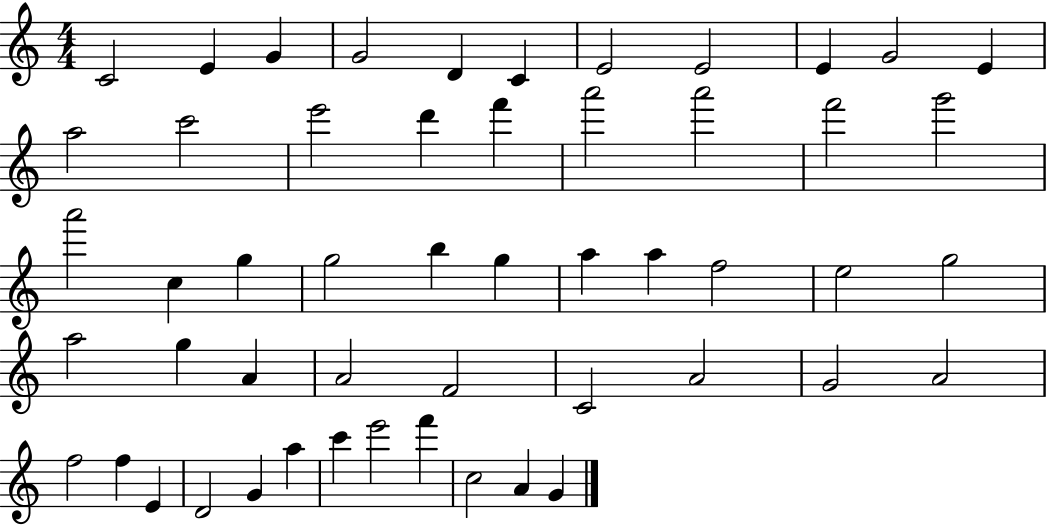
X:1
T:
M:4/4
L:1/8
K:C
C4 E2 G2 | G4 D2 C2 | E4 E4 | E2 G4 E2 |
a4 c'4 | e'4 d'2 f'2 | a'4 a'4 | f'4 g'4 |
a'4 c2 g2 | g4 b2 g2 | a2 a2 f4 | e4 g4 |
a4 g2 A2 | A4 F4 | C4 A4 | G4 A4 |
f4 f2 E2 | D4 G2 a2 | c'2 e'4 f'2 | c4 A2 G2 |]